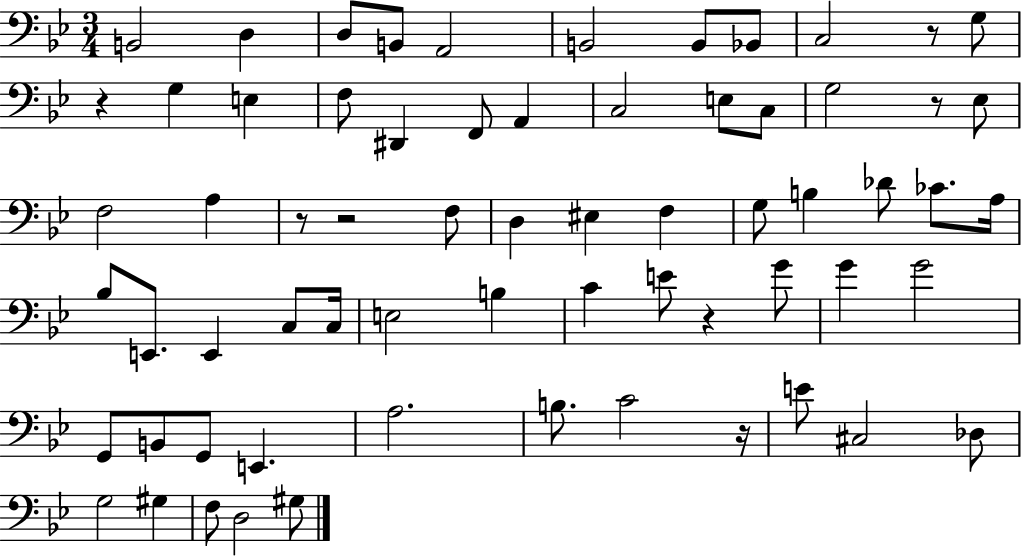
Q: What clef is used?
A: bass